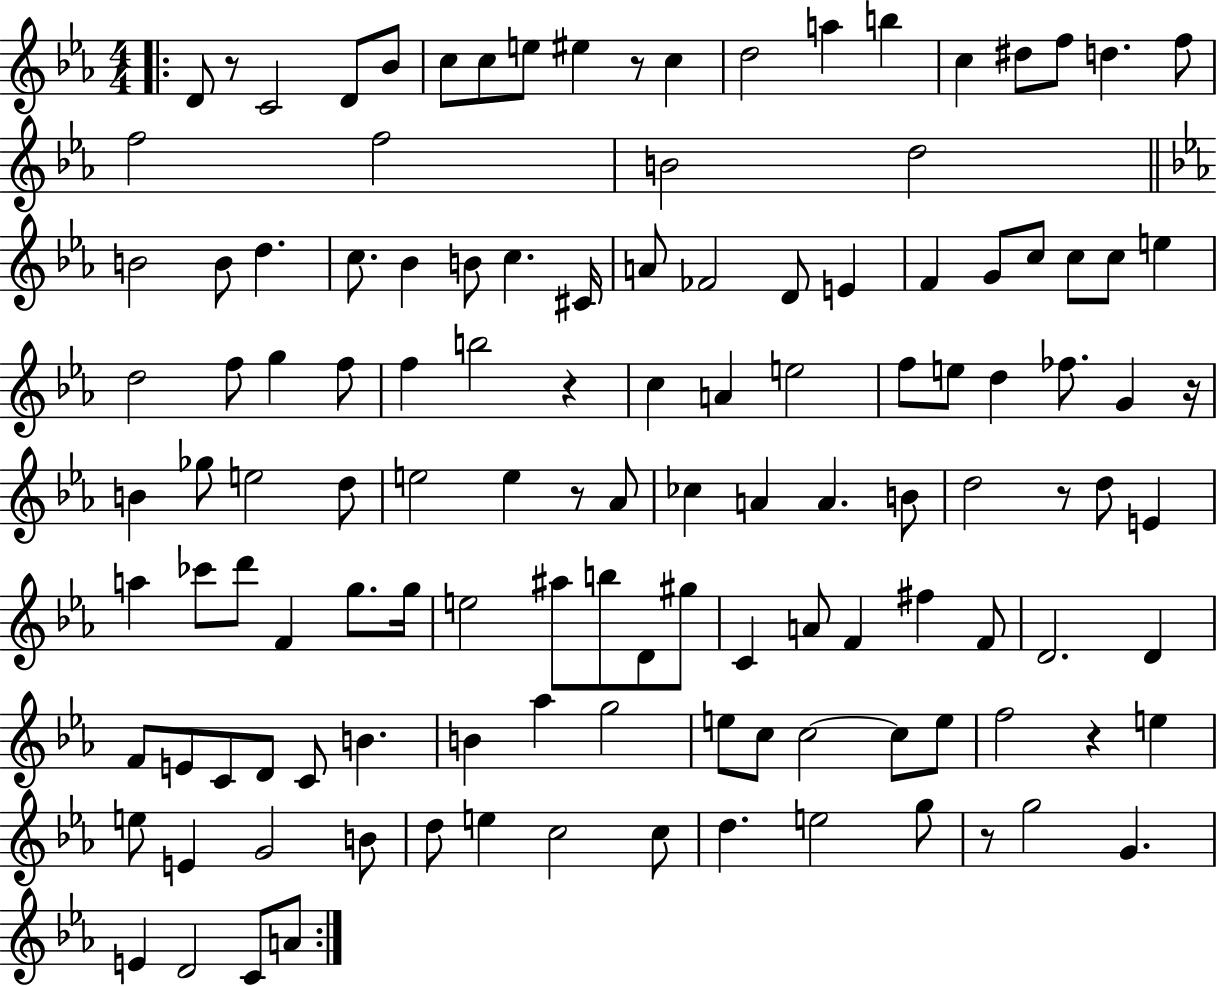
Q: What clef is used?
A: treble